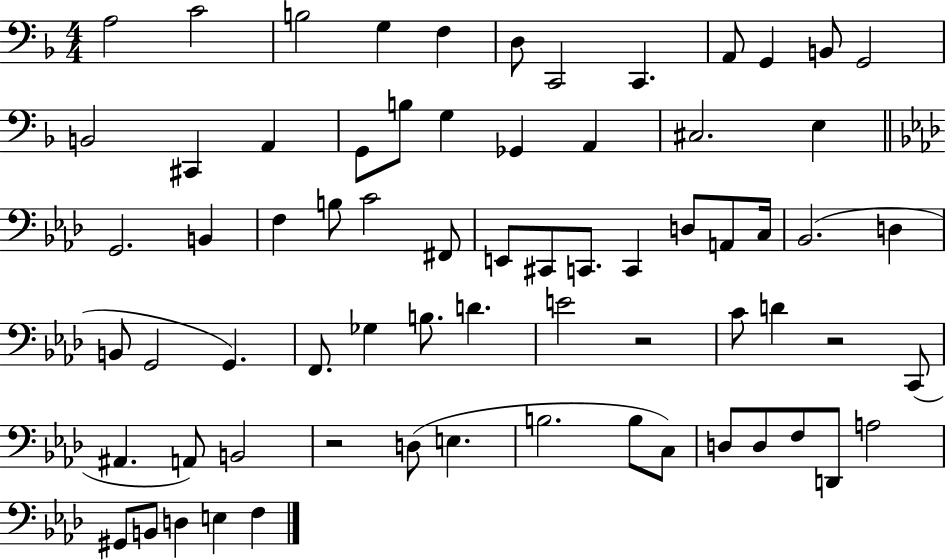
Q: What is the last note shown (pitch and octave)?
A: F3